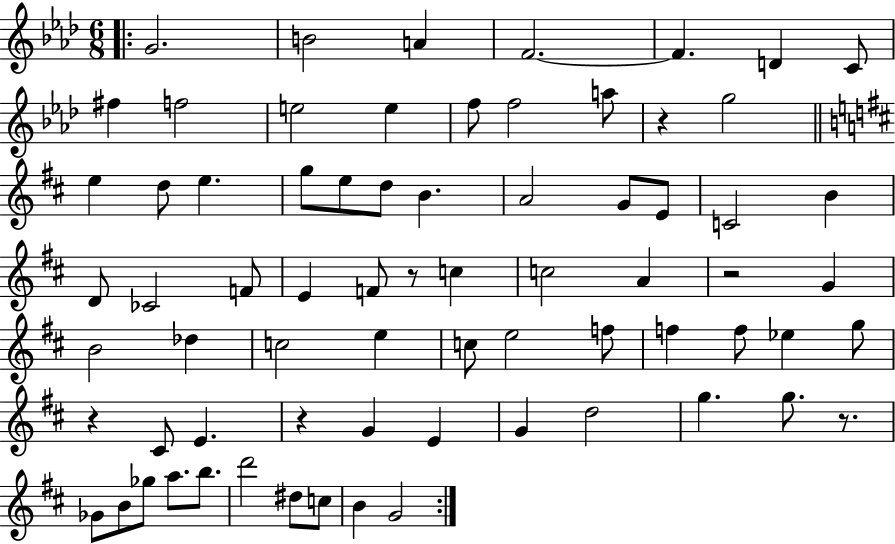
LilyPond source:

{
  \clef treble
  \numericTimeSignature
  \time 6/8
  \key aes \major
  \repeat volta 2 { \bar ".|:" g'2. | b'2 a'4 | f'2.~ | f'4. d'4 c'8 | \break fis''4 f''2 | e''2 e''4 | f''8 f''2 a''8 | r4 g''2 | \break \bar "||" \break \key b \minor e''4 d''8 e''4. | g''8 e''8 d''8 b'4. | a'2 g'8 e'8 | c'2 b'4 | \break d'8 ces'2 f'8 | e'4 f'8 r8 c''4 | c''2 a'4 | r2 g'4 | \break b'2 des''4 | c''2 e''4 | c''8 e''2 f''8 | f''4 f''8 ees''4 g''8 | \break r4 cis'8 e'4. | r4 g'4 e'4 | g'4 d''2 | g''4. g''8. r8. | \break ges'8 b'8 ges''8 a''8. b''8. | d'''2 dis''8 c''8 | b'4 g'2 | }
}